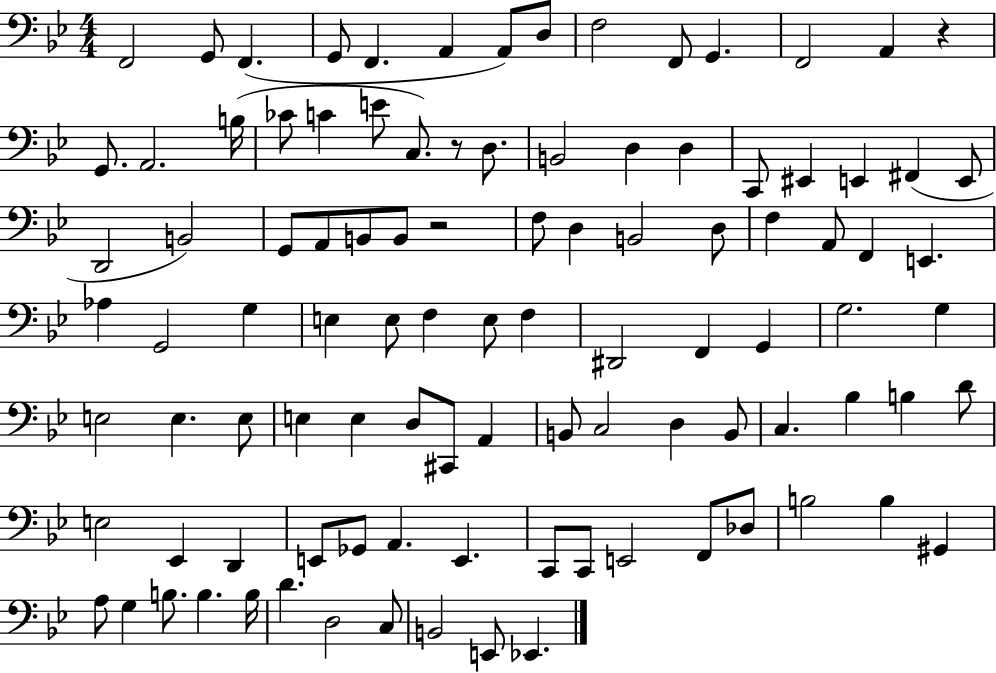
X:1
T:
M:4/4
L:1/8
K:Bb clef=bass
F,,4 G,, (F,,3 | G,, F,,3 A,,2 A,,) D, | F,4 F,, G,,3 | F,,4 A,,2 z2 |
G,,3/2 A,,6 (=B,/2 | _C =C2 =E =C,3/2) z D,3/2 | =B,,4 D,2 D,2 | C,, ^E,,2 =E,,2 (^F,,2 =E,, |
D,,4 =B,,4) | G,, A,, =B,, =B,, z4 | F, D,2 =B,,4 D, | F,2 A,, F,,2 =E,,3 |
_A,2 G,,4 G,2 | =E,2 =E, F,2 =E, F,2 | ^D,,4 F,,2 G,,2 | G,6 G,2 |
=E,4 =E,3 =E, | =E,2 =E,2 D, ^C,, A,,2 | =B,, C,4 D,2 =B,, | C,3 B,2 =B,2 D |
=E,4 _E,,2 D,,2 | =E,, _G,, A,,3 =E,,3 | C,, C,, =E,,4 F,, _D, | =B,4 =B,2 ^G,,2 |
A, G,2 =B,3/2 =B,3 =B,/2 | D3 D,4 C, | =B,,4 =E,, _E,,3 |]